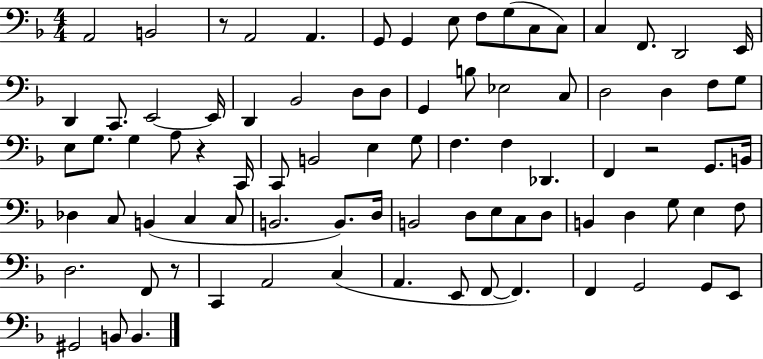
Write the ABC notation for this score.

X:1
T:
M:4/4
L:1/8
K:F clef=bass
A,,4 =B,,4 | z A,,4 A,,3 | G,, G,,2 E, F, (G, C, C,) | C,2 F,,3/2 D,,4 E,,/2 |
D,,2 C,,3/2 E,,4- E,,/2 | D,,2 B,,4 D, D, | G,,2 =B, _E,4 C, | D,4 D,2 F, G, |
E, G,3/2 G,2 A, z2 C,,/2 | C,, =B,,4 E,2 G, | F,3 F,2 _D,,3 | F,,2 z4 G,,3/2 =B,,/2 |
_D,2 C, (=B,,2 C,2 C, | =B,,6 =B,,3/2) D,/2 | =B,,4 D, E, C, D, | =B,,2 D,2 G, E,2 F, |
D,6 F,, z | C,,2 A,,4 (C,2 | A,,3 E,, F,,- F,,3) | F,,2 G,,4 G,, E,, |
^G,,4 =B,, =B,,3 |]